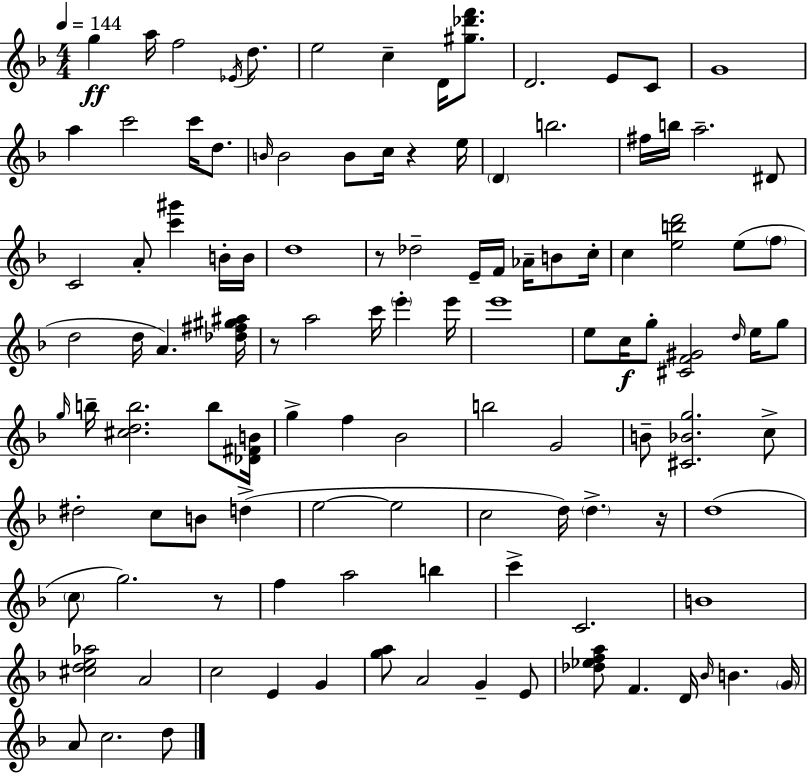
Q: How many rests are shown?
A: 5